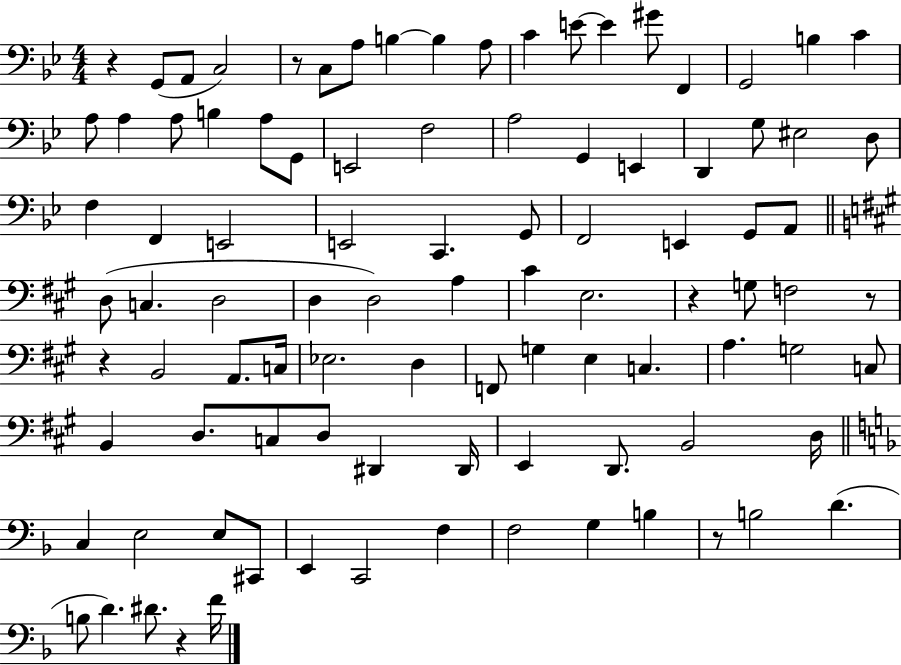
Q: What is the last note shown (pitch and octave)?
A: F4